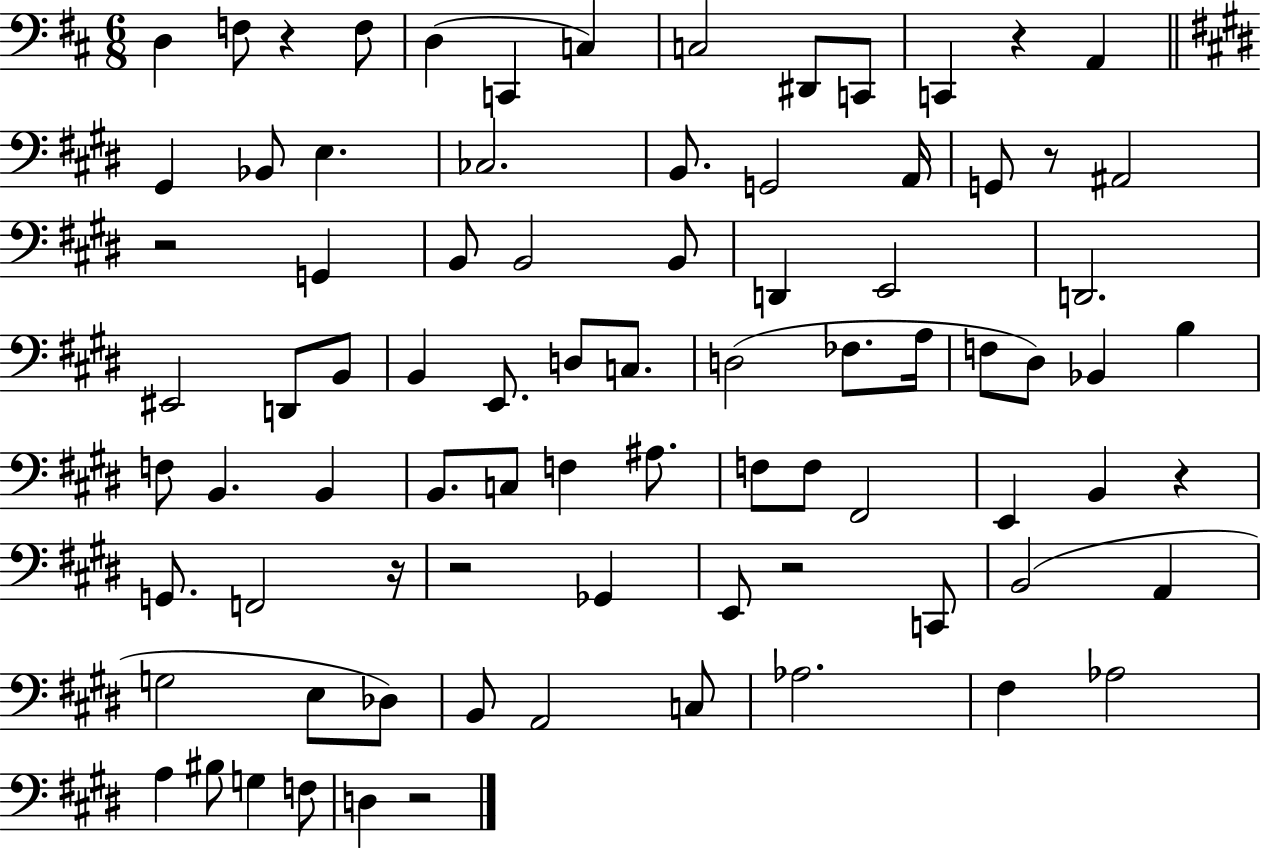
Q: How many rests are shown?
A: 9